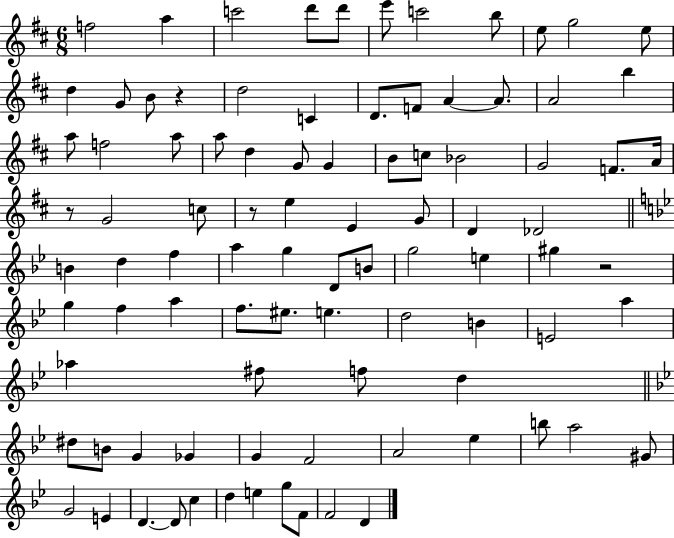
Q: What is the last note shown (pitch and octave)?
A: D4